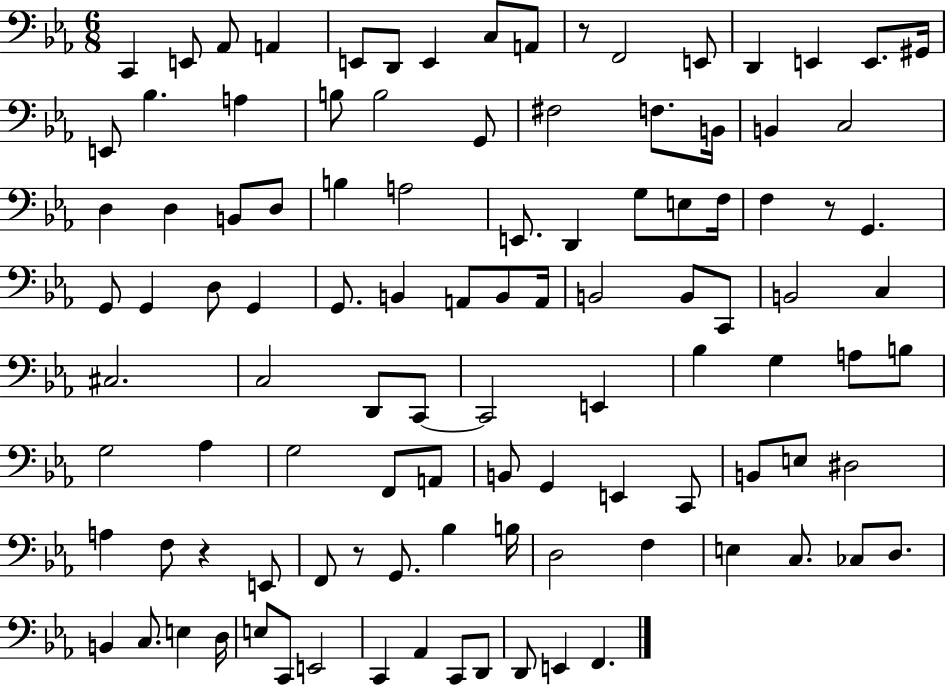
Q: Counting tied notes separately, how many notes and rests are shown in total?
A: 106